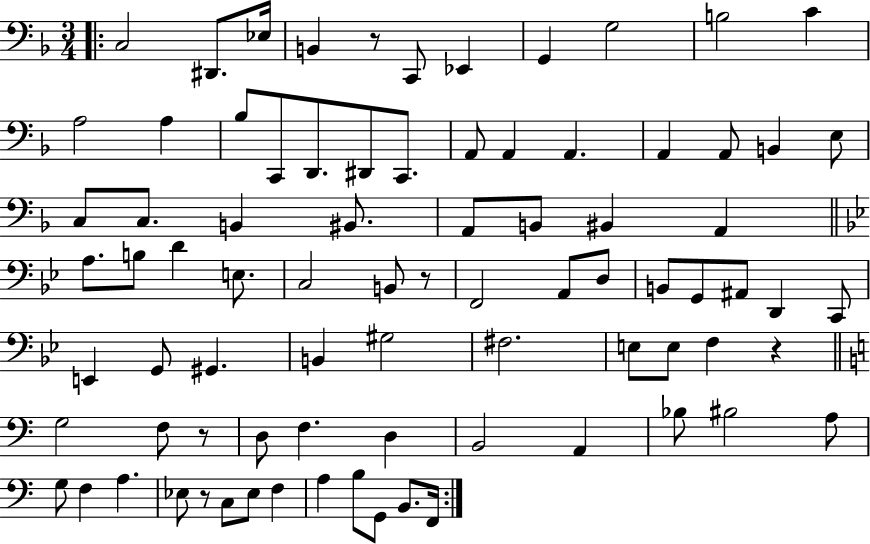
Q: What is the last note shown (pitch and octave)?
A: F2